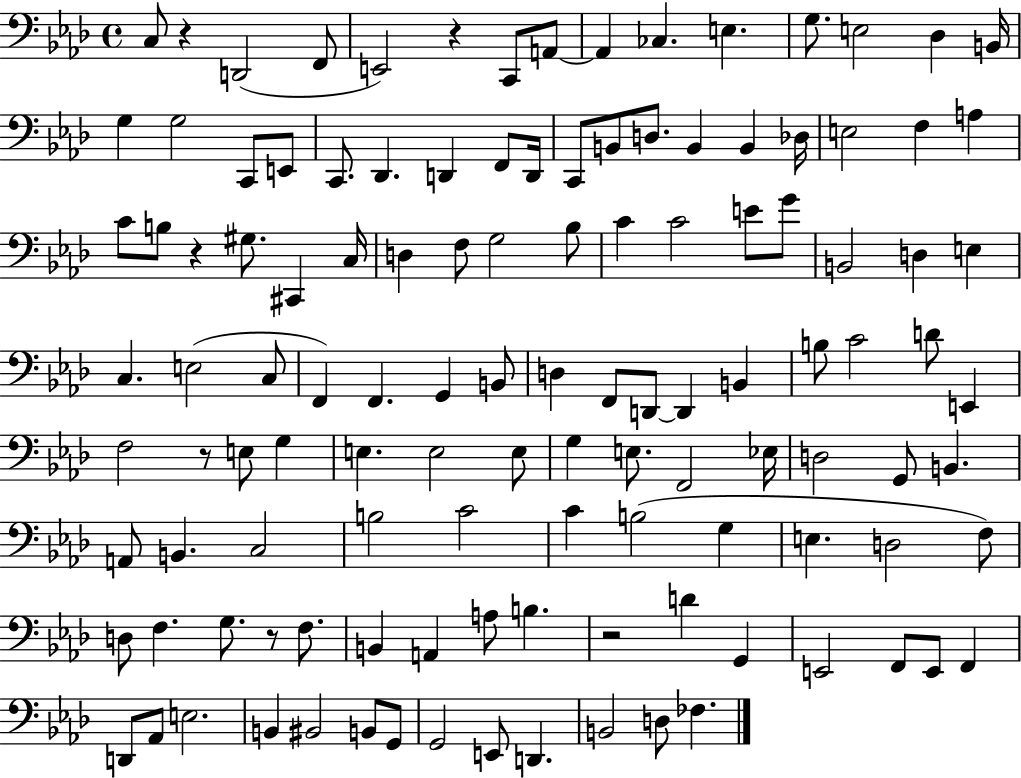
C3/e R/q D2/h F2/e E2/h R/q C2/e A2/e A2/q Cb3/q. E3/q. G3/e. E3/h Db3/q B2/s G3/q G3/h C2/e E2/e C2/e. Db2/q. D2/q F2/e D2/s C2/e B2/e D3/e. B2/q B2/q Db3/s E3/h F3/q A3/q C4/e B3/e R/q G#3/e. C#2/q C3/s D3/q F3/e G3/h Bb3/e C4/q C4/h E4/e G4/e B2/h D3/q E3/q C3/q. E3/h C3/e F2/q F2/q. G2/q B2/e D3/q F2/e D2/e D2/q B2/q B3/e C4/h D4/e E2/q F3/h R/e E3/e G3/q E3/q. E3/h E3/e G3/q E3/e. F2/h Eb3/s D3/h G2/e B2/q. A2/e B2/q. C3/h B3/h C4/h C4/q B3/h G3/q E3/q. D3/h F3/e D3/e F3/q. G3/e. R/e F3/e. B2/q A2/q A3/e B3/q. R/h D4/q G2/q E2/h F2/e E2/e F2/q D2/e Ab2/e E3/h. B2/q B#2/h B2/e G2/e G2/h E2/e D2/q. B2/h D3/e Fb3/q.